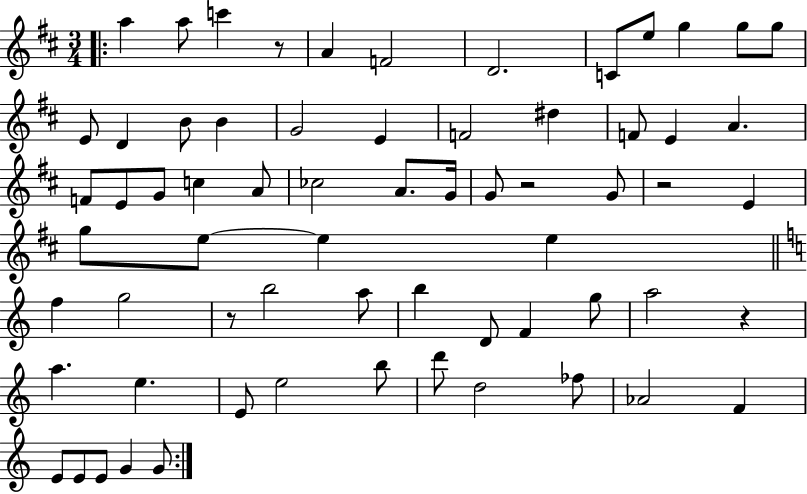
{
  \clef treble
  \numericTimeSignature
  \time 3/4
  \key d \major
  \repeat volta 2 { \bar ".|:" a''4 a''8 c'''4 r8 | a'4 f'2 | d'2. | c'8 e''8 g''4 g''8 g''8 | \break e'8 d'4 b'8 b'4 | g'2 e'4 | f'2 dis''4 | f'8 e'4 a'4. | \break f'8 e'8 g'8 c''4 a'8 | ces''2 a'8. g'16 | g'8 r2 g'8 | r2 e'4 | \break g''8 e''8~ e''4 e''4 | \bar "||" \break \key a \minor f''4 g''2 | r8 b''2 a''8 | b''4 d'8 f'4 g''8 | a''2 r4 | \break a''4. e''4. | e'8 e''2 b''8 | d'''8 d''2 fes''8 | aes'2 f'4 | \break e'8 e'8 e'8 g'4 g'8 | }
}